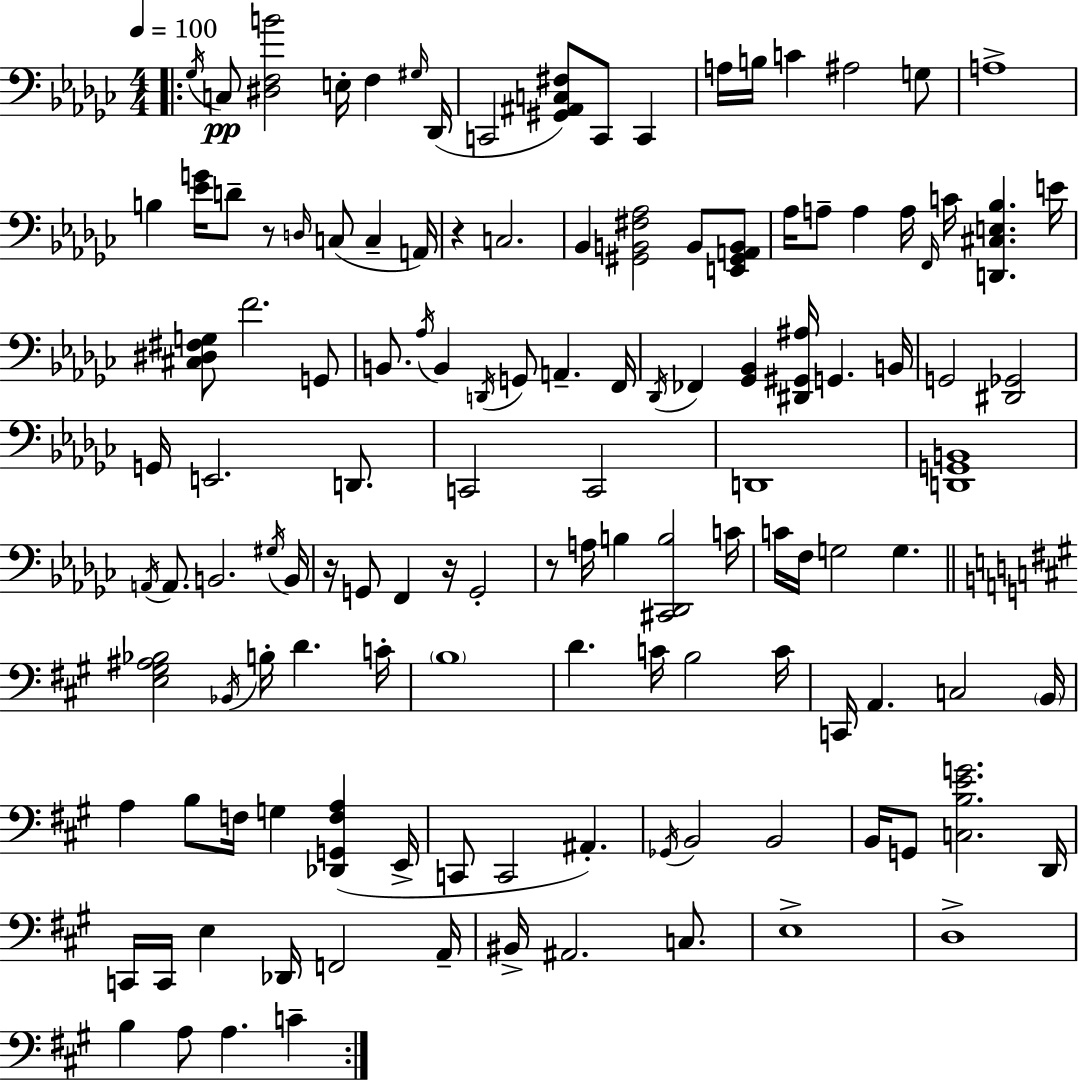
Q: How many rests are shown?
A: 5